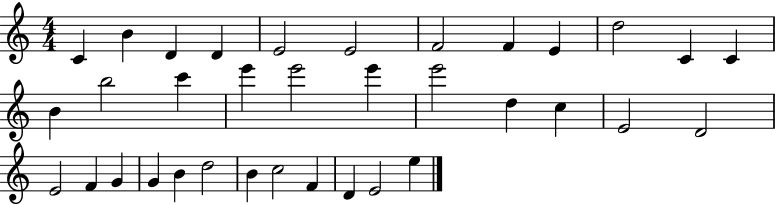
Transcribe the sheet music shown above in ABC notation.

X:1
T:
M:4/4
L:1/8
K:C
C2 B2 D2 D2 | E4 E4 | F4 F2 E2 | d4 C2 C2 |
B2 b4 c'2 | e'2 e'4 e'2 | e'4 d2 c2 | E4 D4 |
E4 F2 G2 | G2 B2 d4 | B2 c4 F2 | D2 E4 e2 |]